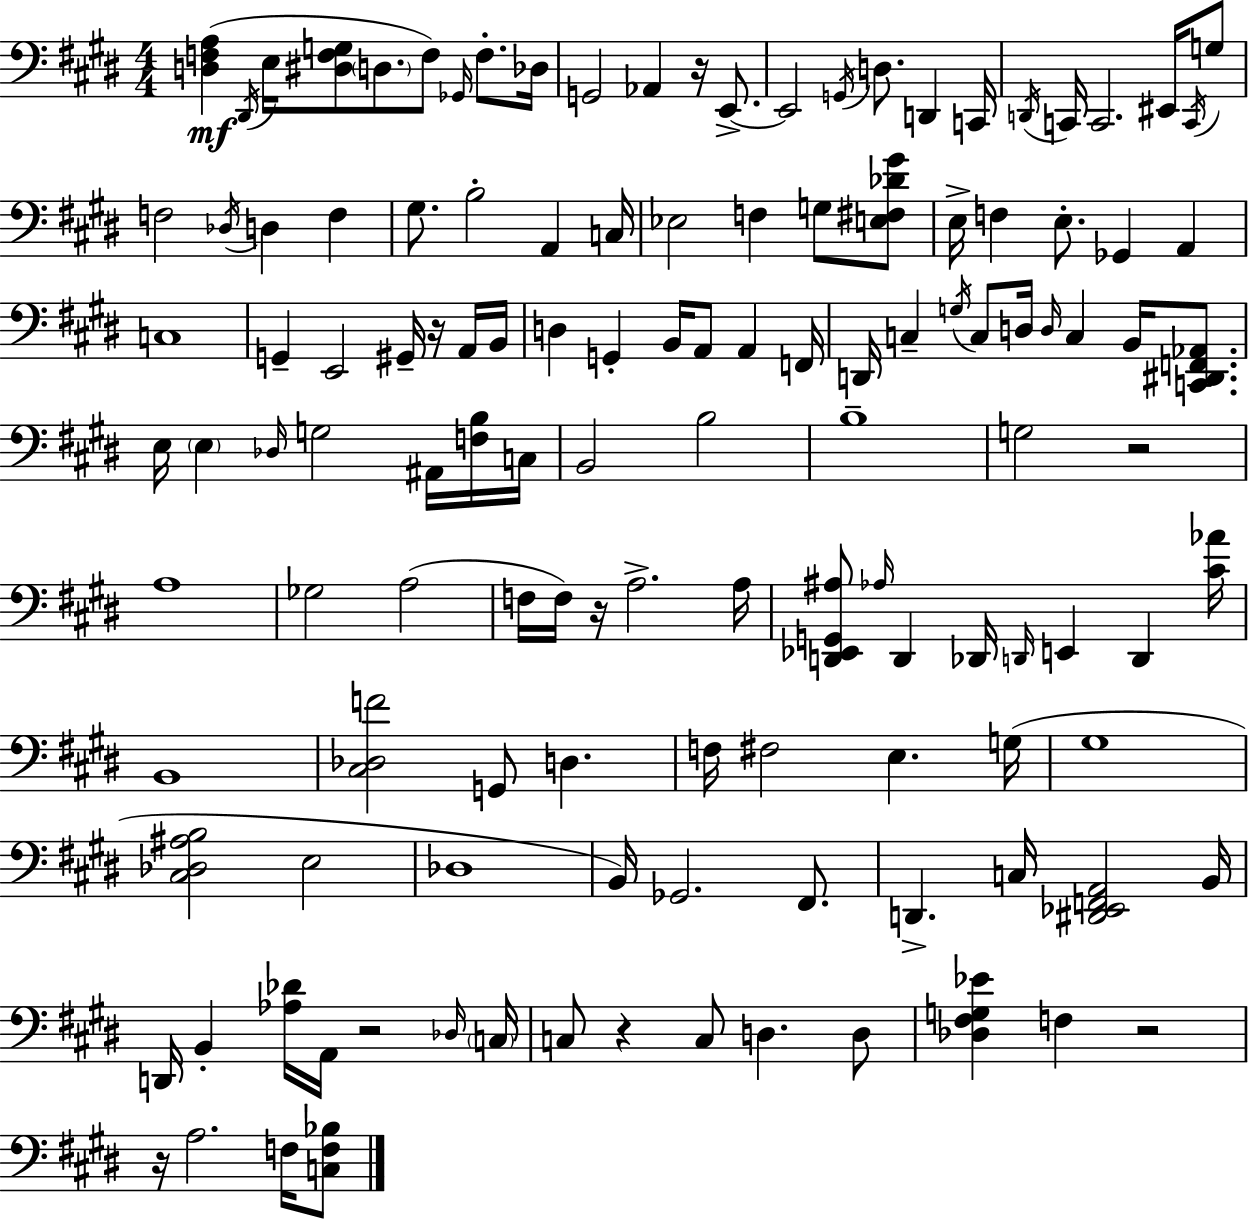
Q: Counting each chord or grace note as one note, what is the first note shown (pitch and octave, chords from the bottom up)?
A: [D3,F3,A3]